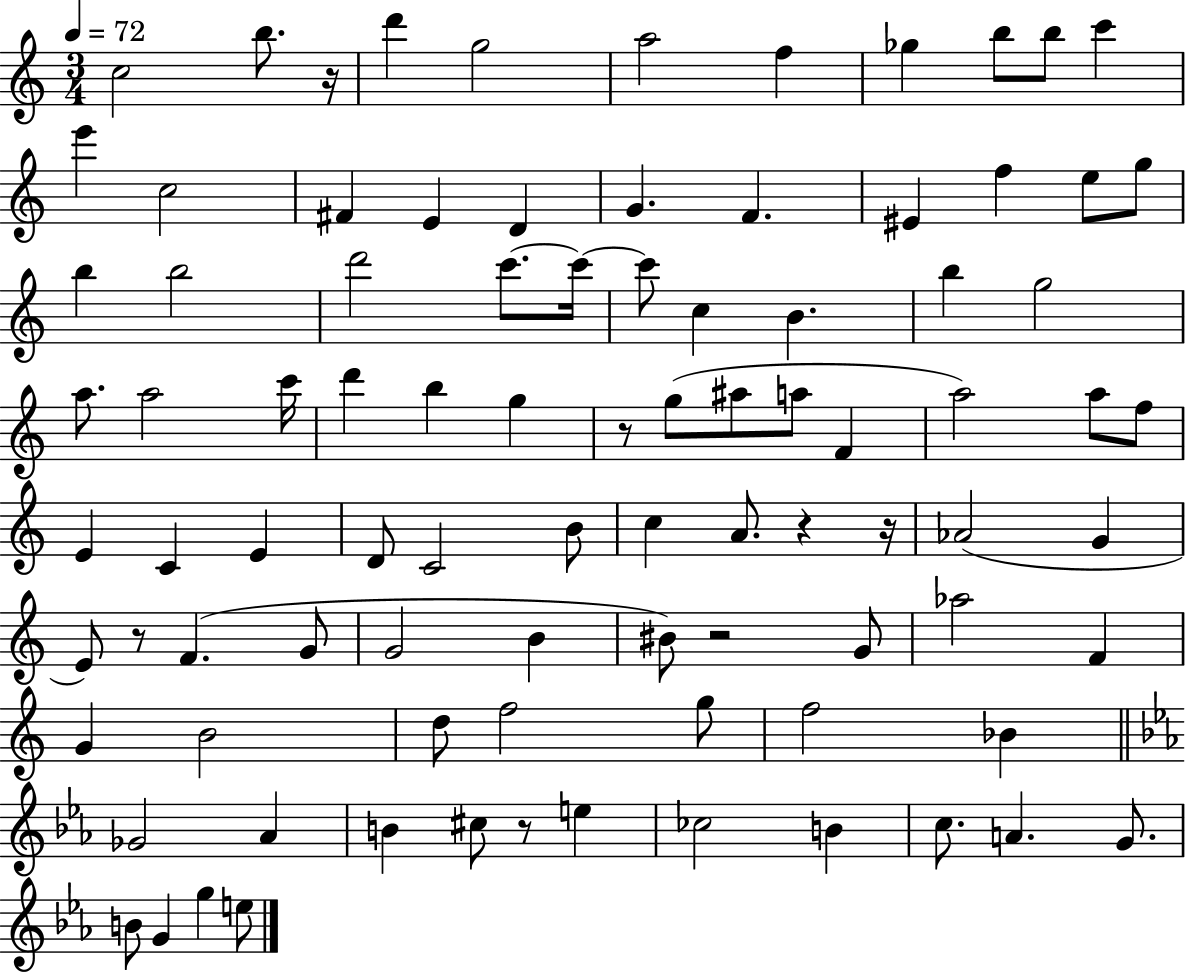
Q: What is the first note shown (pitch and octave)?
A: C5